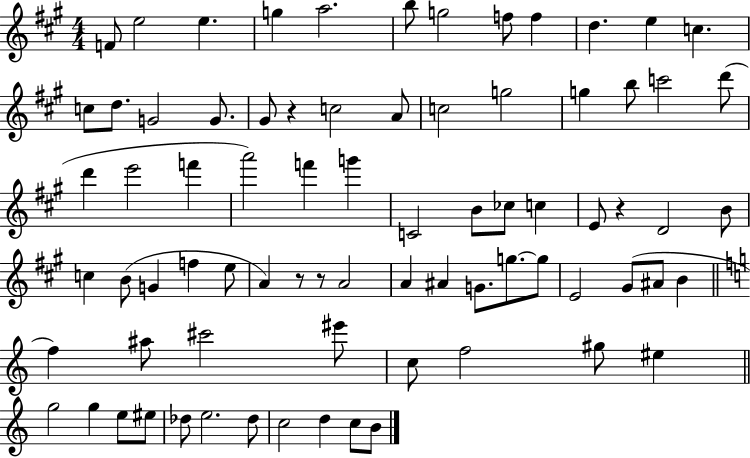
{
  \clef treble
  \numericTimeSignature
  \time 4/4
  \key a \major
  f'8 e''2 e''4. | g''4 a''2. | b''8 g''2 f''8 f''4 | d''4. e''4 c''4. | \break c''8 d''8. g'2 g'8. | gis'8 r4 c''2 a'8 | c''2 g''2 | g''4 b''8 c'''2 d'''8( | \break d'''4 e'''2 f'''4 | a'''2) f'''4 g'''4 | c'2 b'8 ces''8 c''4 | e'8 r4 d'2 b'8 | \break c''4 b'8( g'4 f''4 e''8 | a'4) r8 r8 a'2 | a'4 ais'4 g'8. g''8.~ g''8 | e'2 gis'8( ais'8 b'4 | \break \bar "||" \break \key c \major f''4) ais''8 cis'''2 eis'''8 | c''8 f''2 gis''8 eis''4 | \bar "||" \break \key a \minor g''2 g''4 e''8 eis''8 | des''8 e''2. des''8 | c''2 d''4 c''8 b'8 | \bar "|."
}